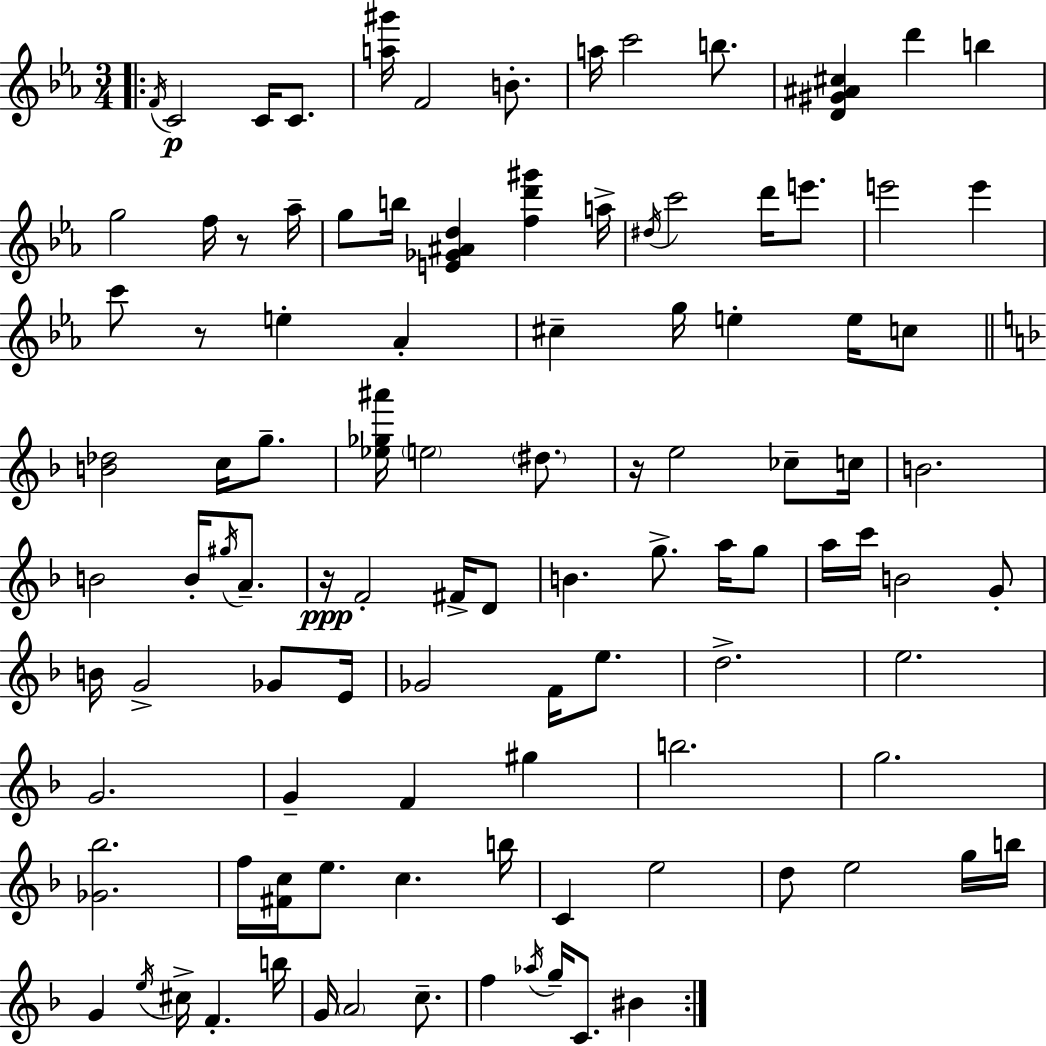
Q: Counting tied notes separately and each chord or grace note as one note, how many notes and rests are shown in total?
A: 104